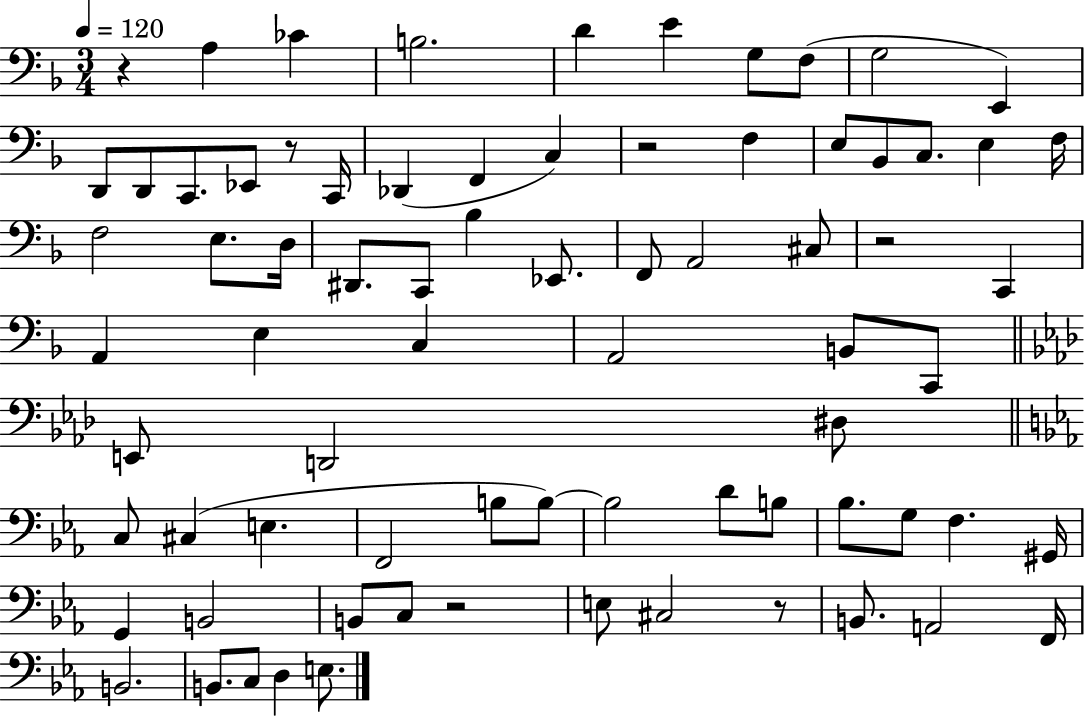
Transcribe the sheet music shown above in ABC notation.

X:1
T:
M:3/4
L:1/8
Q:1/4=120
K:F clef=bass
z2 A,2 _C2 | =B,6 | D2 E2 G, (F, | G,4 E,,2) |
D,, D,, C,,3/2 _E,, z C,,/2 | (_D,,2 F,,2 C,2) | z4 F,2 | E, B,, C,3/2 E,2 F,/2 |
F,4 E,3/2 D,/2 | ^D,,3/2 C,, B,2 _E,,3/2 | F,, A,,4 ^C, | z4 C,,2 |
A,,2 E,2 C,2 | A,,4 =B,, C,, ||
K:Ab clef=bass
=E,, =D,,4 ^D, ||
K:Eb clef=bass
C, (^C,2 =E,3 | F,,4 =B, =B,-) | =B,4 D =B, | B,3/2 G, F,3 ^G,,/2 |
G,,2 =B,,4 | =B,, C, z4 | =E, ^C,4 z | =B,,3/2 =A,,4 F,,/2 |
=B,,6 | =B,,3/2 C, D,2 =E,3/2 |]